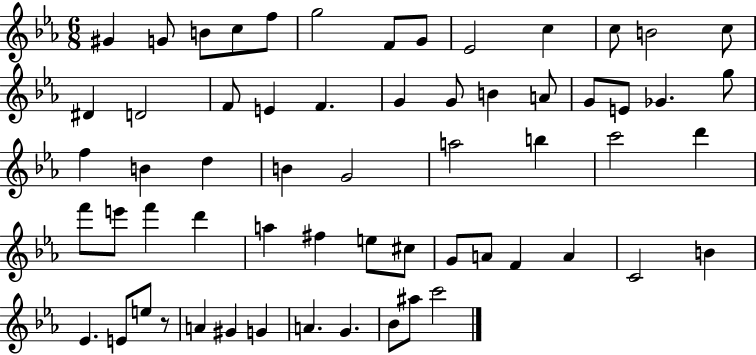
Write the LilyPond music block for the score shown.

{
  \clef treble
  \numericTimeSignature
  \time 6/8
  \key ees \major
  gis'4 g'8 b'8 c''8 f''8 | g''2 f'8 g'8 | ees'2 c''4 | c''8 b'2 c''8 | \break dis'4 d'2 | f'8 e'4 f'4. | g'4 g'8 b'4 a'8 | g'8 e'8 ges'4. g''8 | \break f''4 b'4 d''4 | b'4 g'2 | a''2 b''4 | c'''2 d'''4 | \break f'''8 e'''8 f'''4 d'''4 | a''4 fis''4 e''8 cis''8 | g'8 a'8 f'4 a'4 | c'2 b'4 | \break ees'4. e'8 e''8 r8 | a'4 gis'4 g'4 | a'4. g'4. | bes'8 ais''8 c'''2 | \break \bar "|."
}